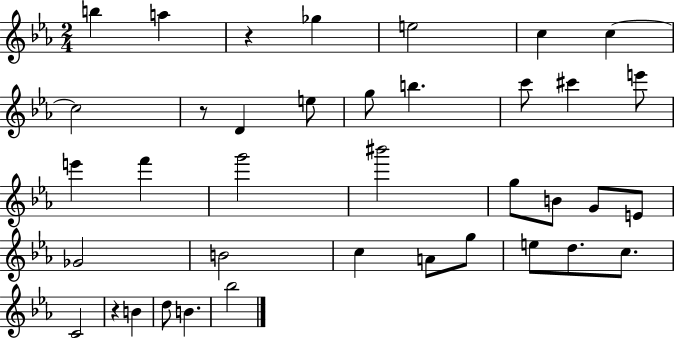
B5/q A5/q R/q Gb5/q E5/h C5/q C5/q C5/h R/e D4/q E5/e G5/e B5/q. C6/e C#6/q E6/e E6/q F6/q G6/h B#6/h G5/e B4/e G4/e E4/e Gb4/h B4/h C5/q A4/e G5/e E5/e D5/e. C5/e. C4/h R/q B4/q D5/e B4/q. Bb5/h